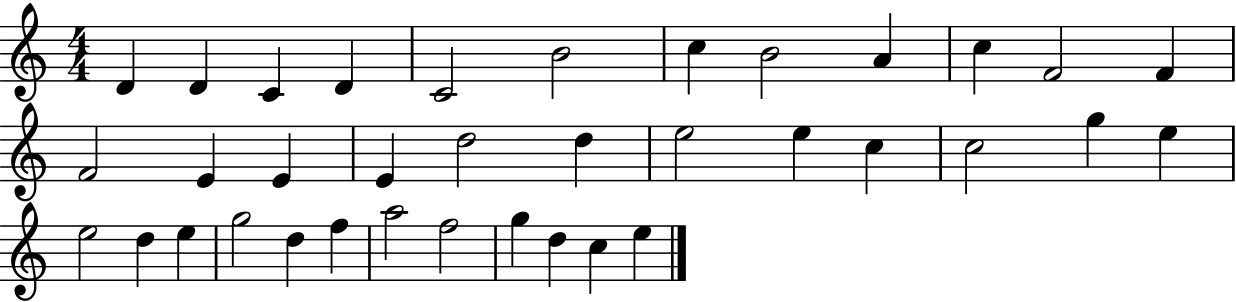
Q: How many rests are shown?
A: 0